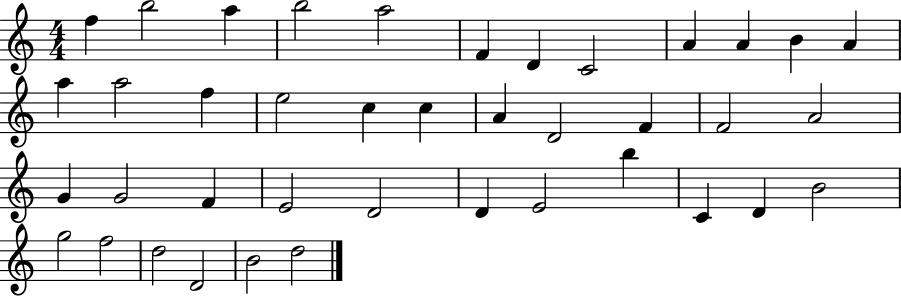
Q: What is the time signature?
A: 4/4